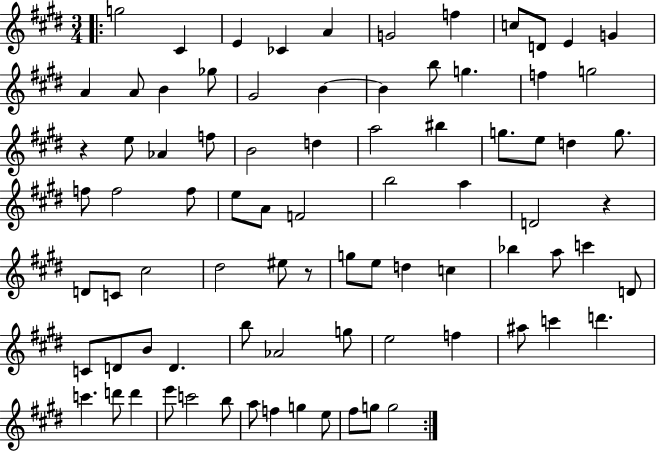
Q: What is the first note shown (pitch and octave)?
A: G5